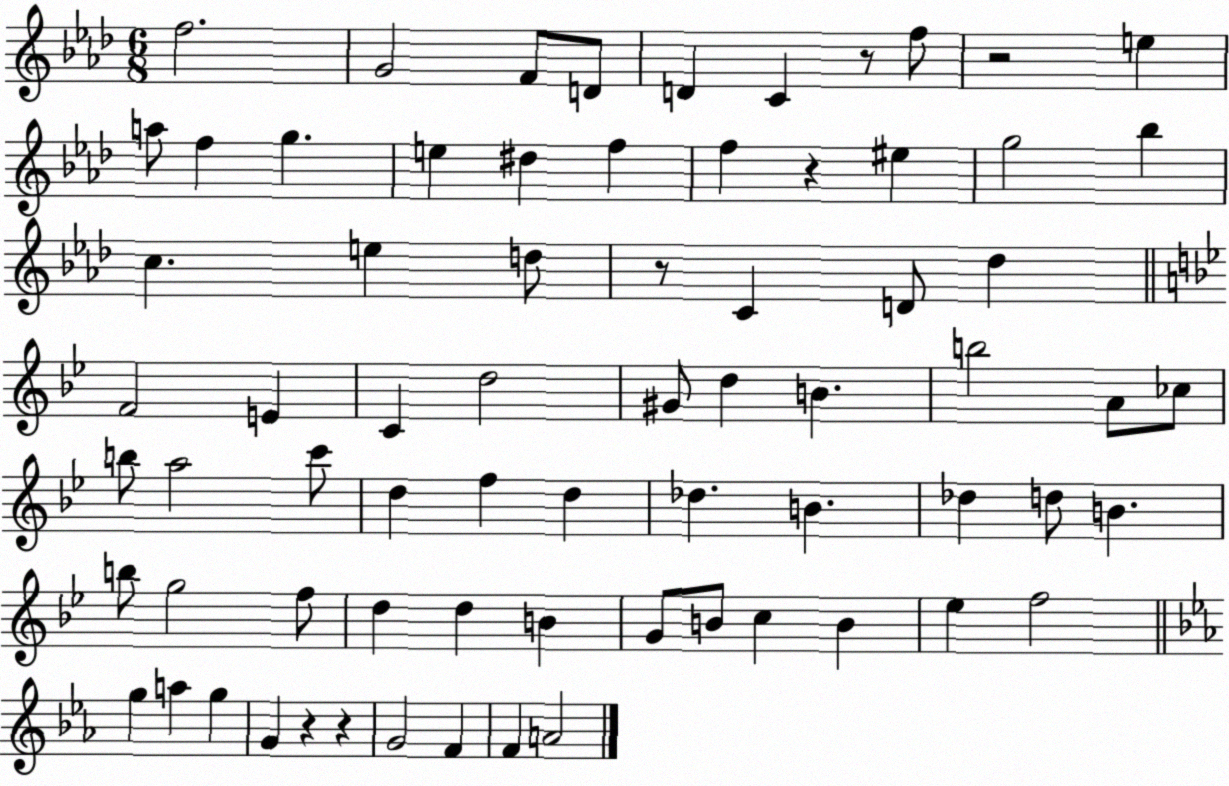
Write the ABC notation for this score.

X:1
T:
M:6/8
L:1/8
K:Ab
f6 | G4 F =D | =D2 C2 z f | z4 =e2 |
=a f2 g3 | =e2 ^d2 f2 | f2 z2 ^e2 | g4 b2 |
c3 =e2 =d | z C2 =D _d2 ||
K:Bb
F4 =E2 | C2 d4 | ^G d2 =B3 | =b4 A _c |
=b a4 c' | d2 f2 d2 | _d3 =B3 | _d2 =d =B3 |
=b g4 f | d2 d2 =B2 | G =B c2 =B2 | e2 f4 ||
K:Cm
g2 =a2 g2 | G2 z2 z2 | G4 F2 | F2 =A4 |]